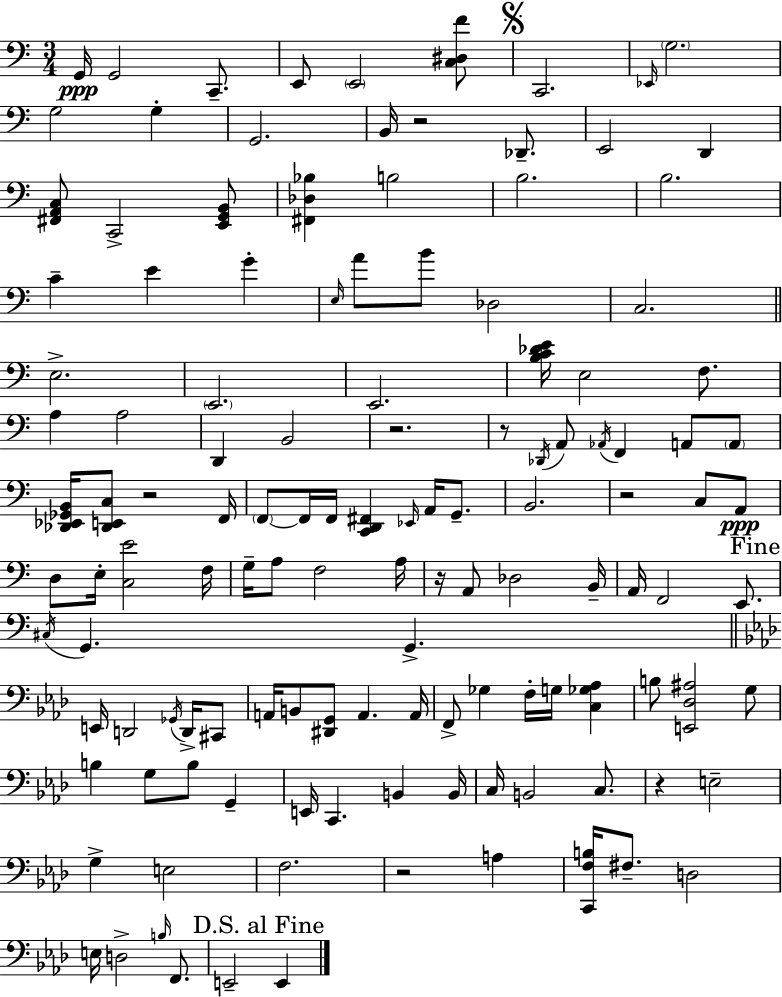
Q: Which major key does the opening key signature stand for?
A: C major